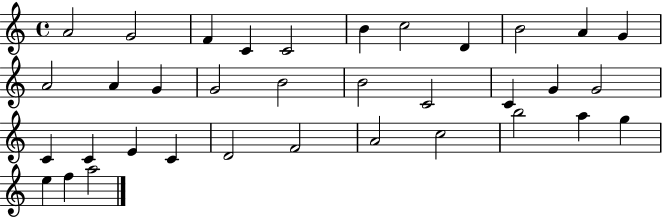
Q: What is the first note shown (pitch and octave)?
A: A4